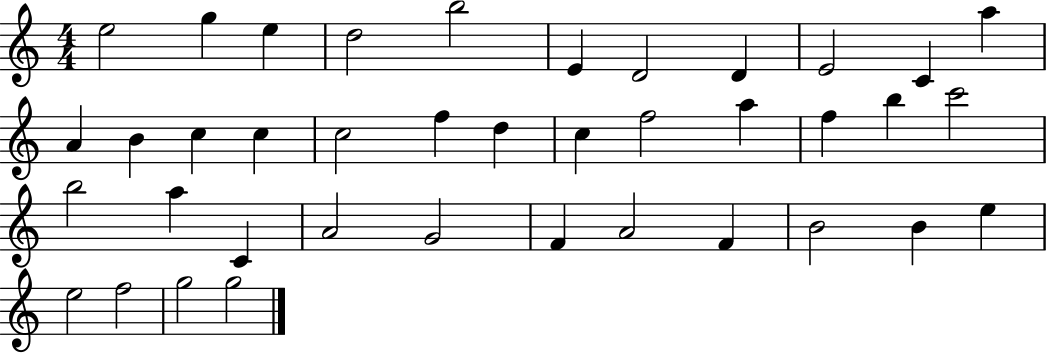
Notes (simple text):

E5/h G5/q E5/q D5/h B5/h E4/q D4/h D4/q E4/h C4/q A5/q A4/q B4/q C5/q C5/q C5/h F5/q D5/q C5/q F5/h A5/q F5/q B5/q C6/h B5/h A5/q C4/q A4/h G4/h F4/q A4/h F4/q B4/h B4/q E5/q E5/h F5/h G5/h G5/h